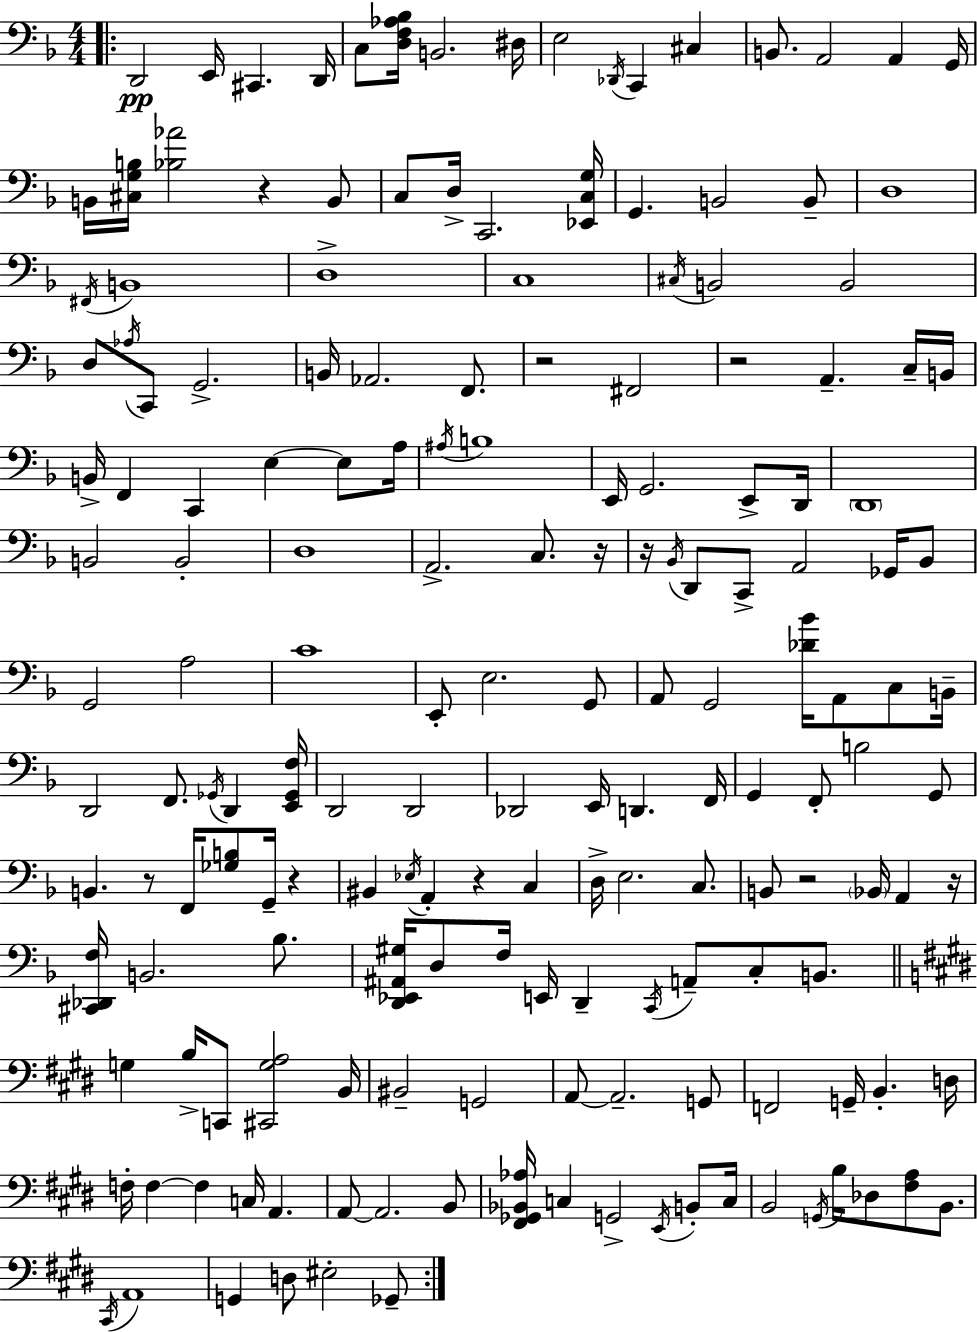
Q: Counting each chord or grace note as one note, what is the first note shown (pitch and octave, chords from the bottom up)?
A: D2